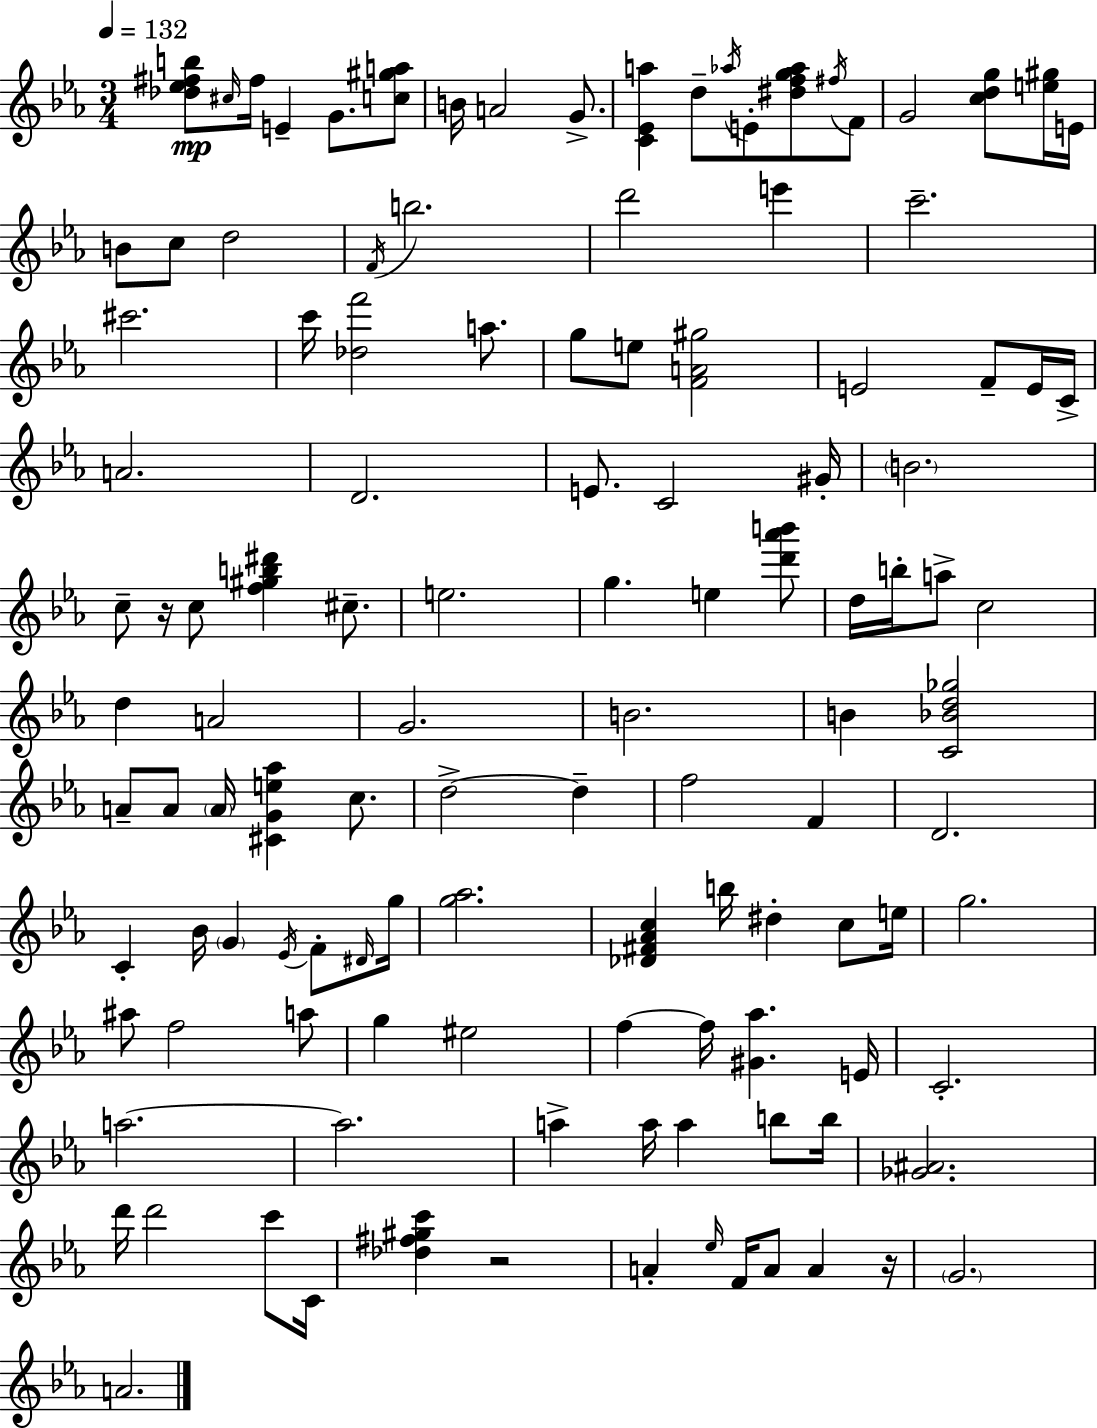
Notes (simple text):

[Db5,Eb5,F#5,B5]/e {C#5/s} F#5/s E4/q G4/e. [C5,G#5,A5]/e B4/s A4/h G4/e. [C4,Eb4,A5]/q D5/e {Ab5/s} E4/e [D#5,F5,G5,Ab5]/e {F#5/s} F4/e G4/h [C5,D5,G5]/e [E5,G#5]/s E4/s B4/e C5/e D5/h {F4/s} B5/h. D6/h E6/q C6/h. C#6/h. C6/s [Db5,F6]/h A5/e. G5/e E5/e [F4,A4,G#5]/h E4/h F4/e E4/s C4/s A4/h. D4/h. E4/e. C4/h G#4/s B4/h. C5/e R/s C5/e [F5,G#5,B5,D#6]/q C#5/e. E5/h. G5/q. E5/q [D6,Ab6,B6]/e D5/s B5/s A5/e C5/h D5/q A4/h G4/h. B4/h. B4/q [C4,Bb4,D5,Gb5]/h A4/e A4/e A4/s [C#4,G4,E5,Ab5]/q C5/e. D5/h D5/q F5/h F4/q D4/h. C4/q Bb4/s G4/q {Eb4/s} F4/e {D#4/s} G5/s [G5,Ab5]/h. [Db4,F#4,Ab4,C5]/q B5/s D#5/q C5/e E5/s G5/h. A#5/e F5/h A5/e G5/q E#5/h F5/q F5/s [G#4,Ab5]/q. E4/s C4/h. A5/h. A5/h. A5/q A5/s A5/q B5/e B5/s [Gb4,A#4]/h. D6/s D6/h C6/e C4/s [Db5,F#5,G#5,C6]/q R/h A4/q {Eb5/s} F4/s A4/e A4/q R/s G4/h. A4/h.